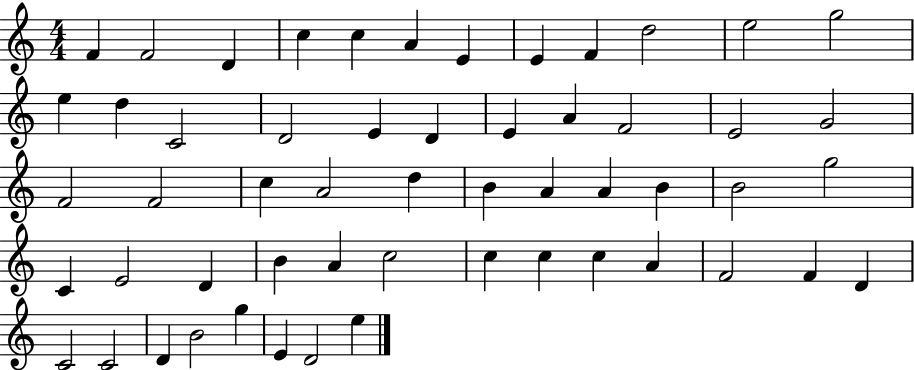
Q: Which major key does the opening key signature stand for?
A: C major